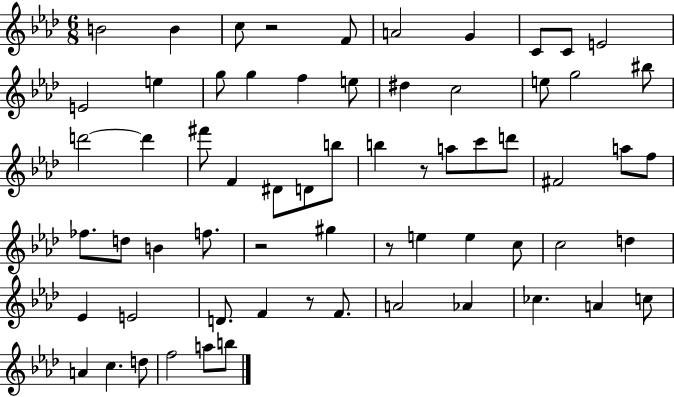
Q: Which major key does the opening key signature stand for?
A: Ab major